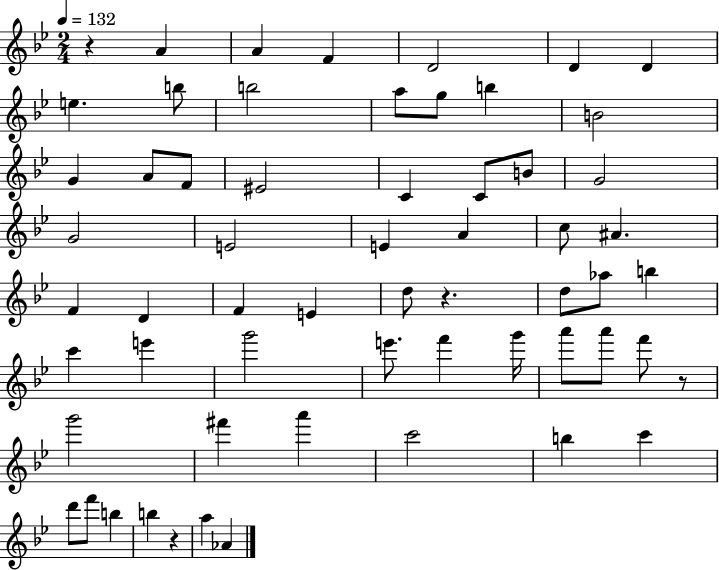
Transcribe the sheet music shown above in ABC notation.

X:1
T:
M:2/4
L:1/8
Q:1/4=132
K:Bb
z2 A2 | A2 F2 | D4 | D2 D2 |
=e3 =b | =b4 | a g =b2 | =B4 |
G2 A F | ^E4 | C2 C =B | G4 |
G4 | =E4 | =E2 A2 | c ^A3 |
F2 D2 | F2 =E2 | d z3 | d _a =b2 |
c'2 =e'2 | g'4 | =e'3/2 f'2 g'/2 | a' a' f' z |
g'4 | ^f'2 a'2 | c'4 | =b2 c'2 |
d' f' =b2 | =b2 z2 | a2 _A2 |]